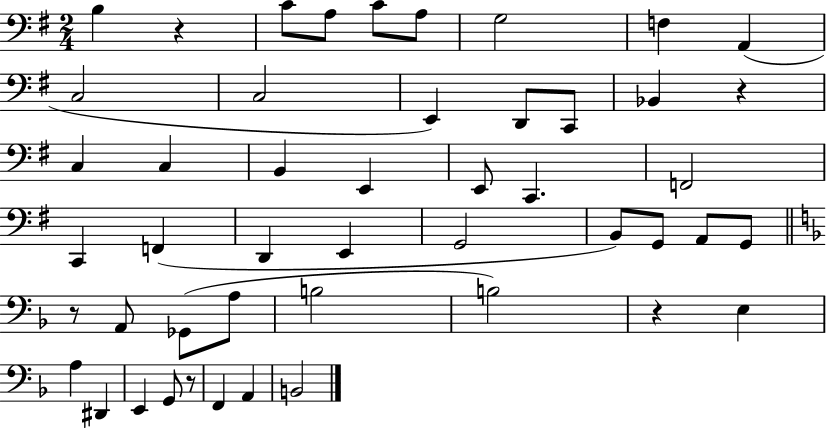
{
  \clef bass
  \numericTimeSignature
  \time 2/4
  \key g \major
  b4 r4 | c'8 a8 c'8 a8 | g2 | f4 a,4( | \break c2 | c2 | e,4) d,8 c,8 | bes,4 r4 | \break c4 c4 | b,4 e,4 | e,8 c,4. | f,2 | \break c,4 f,4( | d,4 e,4 | g,2 | b,8) g,8 a,8 g,8 | \break \bar "||" \break \key f \major r8 a,8 ges,8( a8 | b2 | b2) | r4 e4 | \break a4 dis,4 | e,4 g,8 r8 | f,4 a,4 | b,2 | \break \bar "|."
}